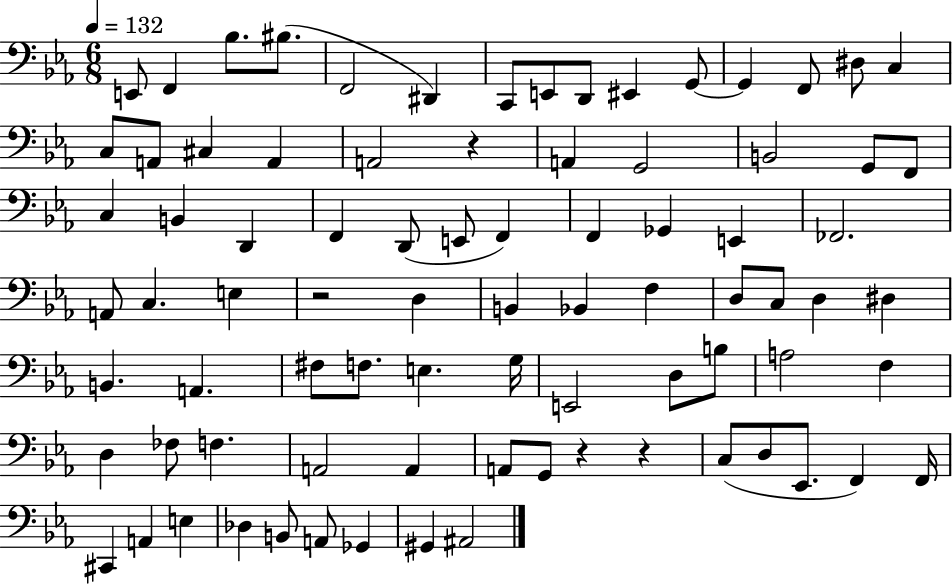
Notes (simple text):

E2/e F2/q Bb3/e. B#3/e. F2/h D#2/q C2/e E2/e D2/e E#2/q G2/e G2/q F2/e D#3/e C3/q C3/e A2/e C#3/q A2/q A2/h R/q A2/q G2/h B2/h G2/e F2/e C3/q B2/q D2/q F2/q D2/e E2/e F2/q F2/q Gb2/q E2/q Fb2/h. A2/e C3/q. E3/q R/h D3/q B2/q Bb2/q F3/q D3/e C3/e D3/q D#3/q B2/q. A2/q. F#3/e F3/e. E3/q. G3/s E2/h D3/e B3/e A3/h F3/q D3/q Fb3/e F3/q. A2/h A2/q A2/e G2/e R/q R/q C3/e D3/e Eb2/e. F2/q F2/s C#2/q A2/q E3/q Db3/q B2/e A2/e Gb2/q G#2/q A#2/h